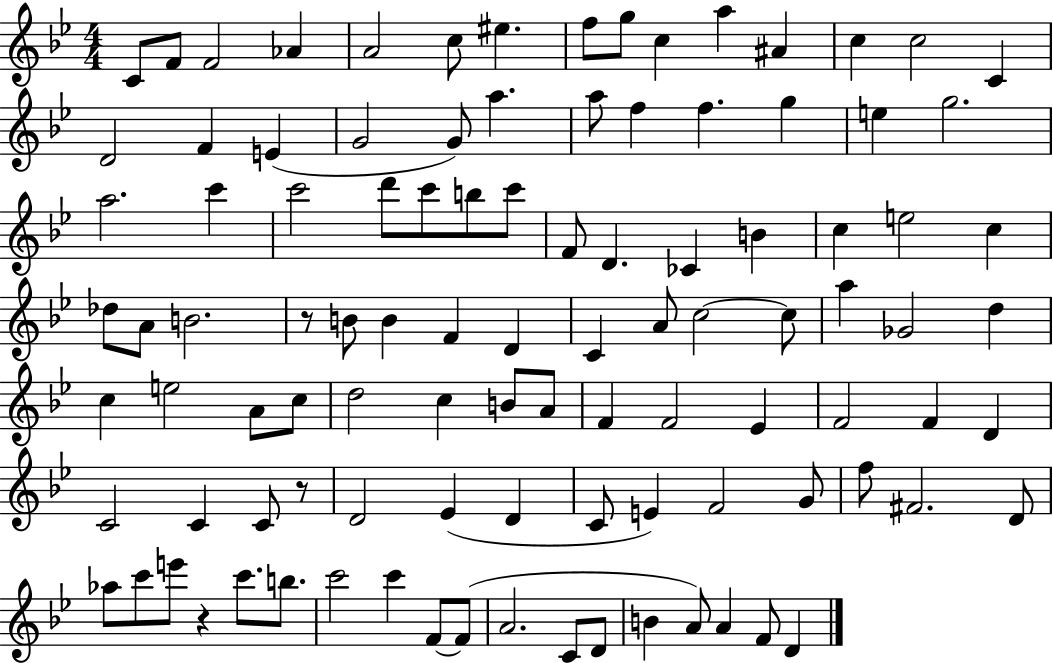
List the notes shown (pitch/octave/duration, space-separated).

C4/e F4/e F4/h Ab4/q A4/h C5/e E#5/q. F5/e G5/e C5/q A5/q A#4/q C5/q C5/h C4/q D4/h F4/q E4/q G4/h G4/e A5/q. A5/e F5/q F5/q. G5/q E5/q G5/h. A5/h. C6/q C6/h D6/e C6/e B5/e C6/e F4/e D4/q. Cb4/q B4/q C5/q E5/h C5/q Db5/e A4/e B4/h. R/e B4/e B4/q F4/q D4/q C4/q A4/e C5/h C5/e A5/q Gb4/h D5/q C5/q E5/h A4/e C5/e D5/h C5/q B4/e A4/e F4/q F4/h Eb4/q F4/h F4/q D4/q C4/h C4/q C4/e R/e D4/h Eb4/q D4/q C4/e E4/q F4/h G4/e F5/e F#4/h. D4/e Ab5/e C6/e E6/e R/q C6/e. B5/e. C6/h C6/q F4/e F4/e A4/h. C4/e D4/e B4/q A4/e A4/q F4/e D4/q